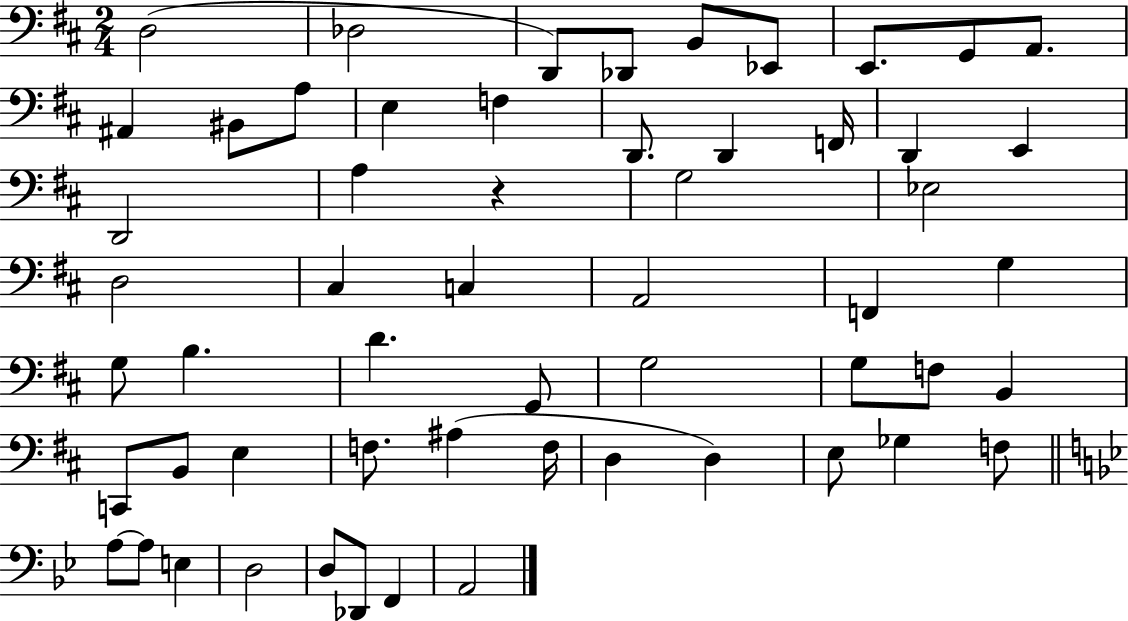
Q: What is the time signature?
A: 2/4